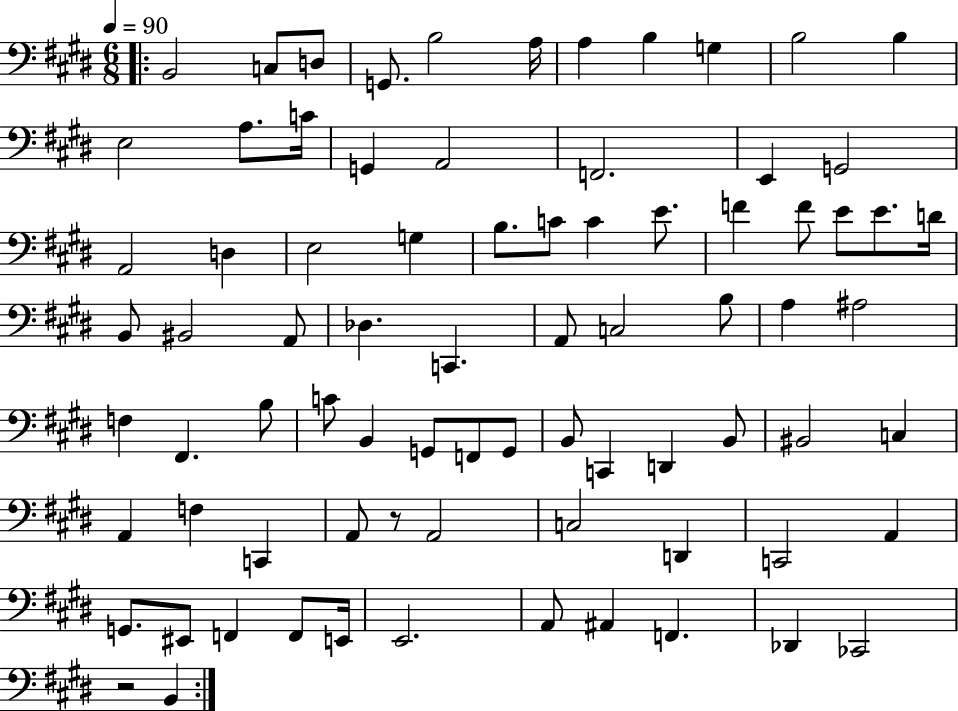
X:1
T:
M:6/8
L:1/8
Q:1/4=90
K:E clef=bass
|: B,,4 =C, =D, | =G,,3/2 B,4 A,/2 | A,2 B,2 =G,2 | B,4 B,2 |
E,4 A,3/2 =C/2 | =G,,2 A,,4 | =F,,6 | E,,2 =G,,4 |
A,,4 =D,2 | E,4 =G,2 | B,3/2 =C =C2 E3/2 | =F2 =F E E3/2 =D/2 |
B,, ^B,,4 A,, | _D,3 =C,,3 | A,, =C,4 B, | A,2 ^A,4 |
=F,2 ^F,,3 B, | =C B,,2 =G,, =F,, =G,, | B,, =C,,2 =D,,2 B,, | ^B,,4 =C,2 |
A,,2 =F,2 =C,,2 | A,, z A,,4 | =C,4 =D,,2 | =C,,4 A,,2 |
=G,,3/2 ^E,, =F,,2 =F,, =E,,/2 | E,,6 | A,, ^A,,2 =F,,3 | _D,,2 _C,,4 |
z4 B,,2 :|